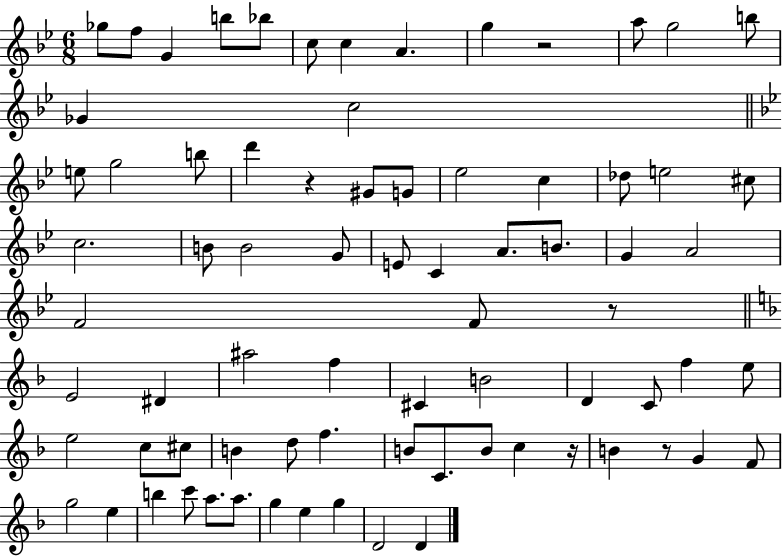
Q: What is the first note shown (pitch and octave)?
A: Gb5